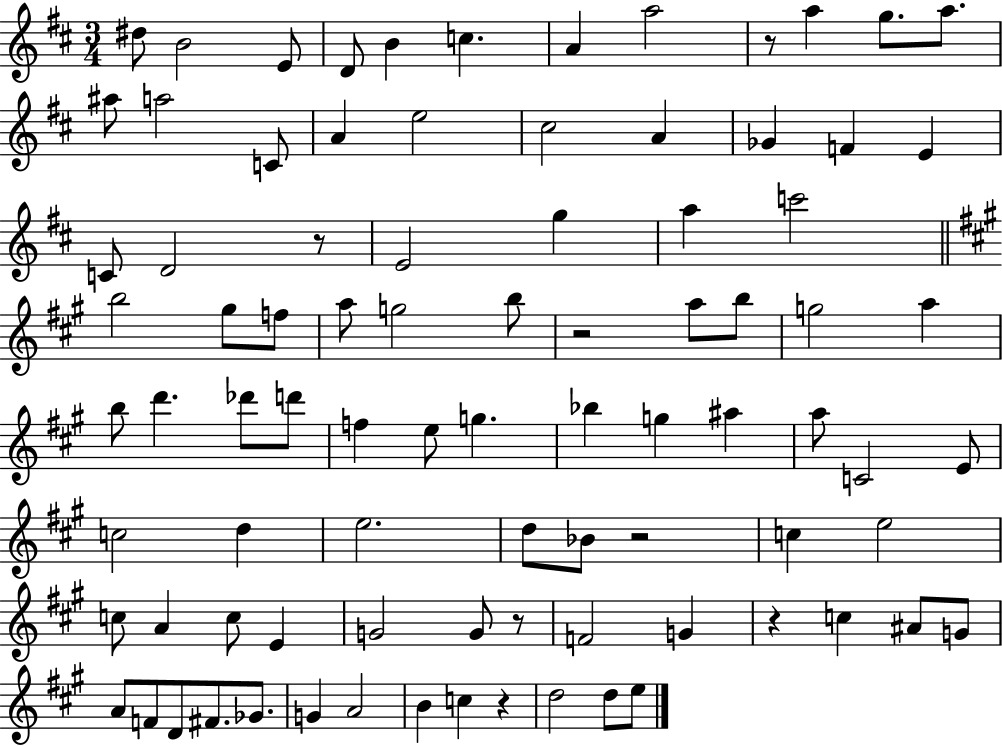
D#5/e B4/h E4/e D4/e B4/q C5/q. A4/q A5/h R/e A5/q G5/e. A5/e. A#5/e A5/h C4/e A4/q E5/h C#5/h A4/q Gb4/q F4/q E4/q C4/e D4/h R/e E4/h G5/q A5/q C6/h B5/h G#5/e F5/e A5/e G5/h B5/e R/h A5/e B5/e G5/h A5/q B5/e D6/q. Db6/e D6/e F5/q E5/e G5/q. Bb5/q G5/q A#5/q A5/e C4/h E4/e C5/h D5/q E5/h. D5/e Bb4/e R/h C5/q E5/h C5/e A4/q C5/e E4/q G4/h G4/e R/e F4/h G4/q R/q C5/q A#4/e G4/e A4/e F4/e D4/e F#4/e. Gb4/e. G4/q A4/h B4/q C5/q R/q D5/h D5/e E5/e